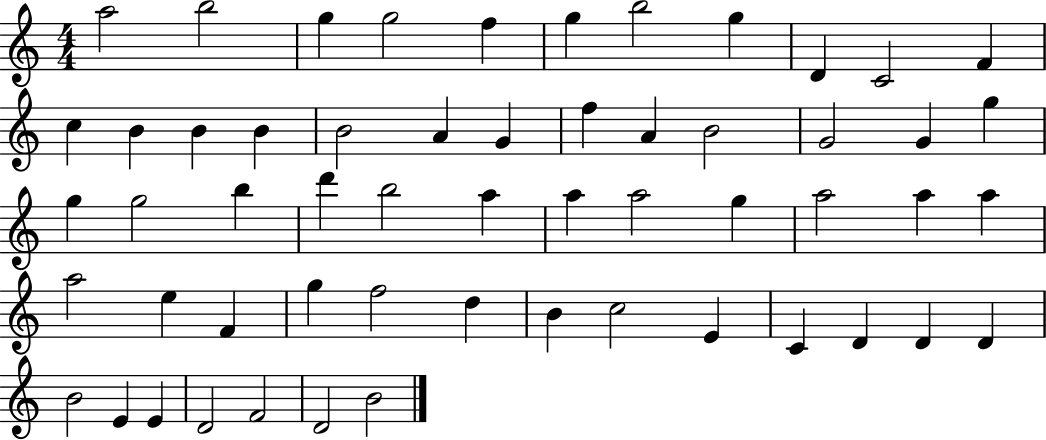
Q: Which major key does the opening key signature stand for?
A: C major